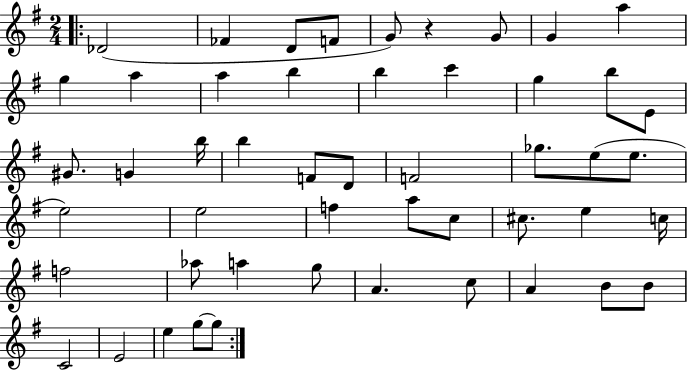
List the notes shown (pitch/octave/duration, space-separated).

Db4/h Fb4/q D4/e F4/e G4/e R/q G4/e G4/q A5/q G5/q A5/q A5/q B5/q B5/q C6/q G5/q B5/e E4/e G#4/e. G4/q B5/s B5/q F4/e D4/e F4/h Gb5/e. E5/e E5/e. E5/h E5/h F5/q A5/e C5/e C#5/e. E5/q C5/s F5/h Ab5/e A5/q G5/e A4/q. C5/e A4/q B4/e B4/e C4/h E4/h E5/q G5/e G5/e